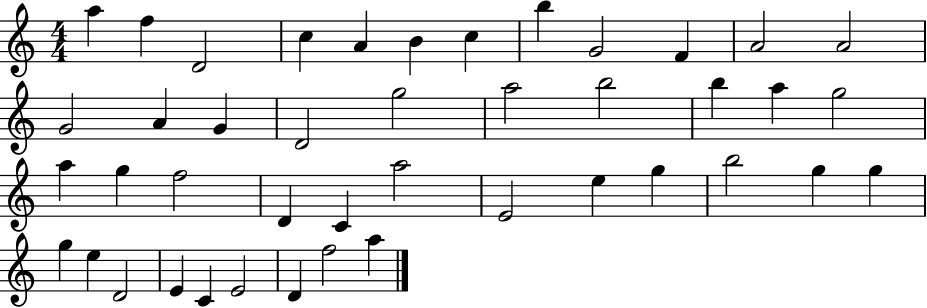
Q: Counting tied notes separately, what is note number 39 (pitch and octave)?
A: C4